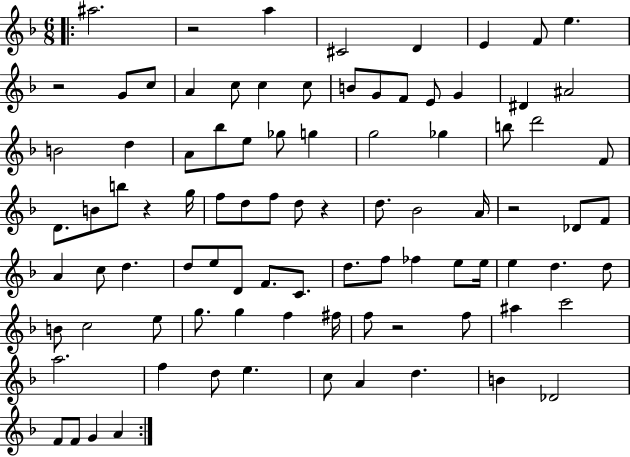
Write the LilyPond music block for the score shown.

{
  \clef treble
  \numericTimeSignature
  \time 6/8
  \key f \major
  \repeat volta 2 { \bar ".|:" ais''2. | r2 a''4 | cis'2 d'4 | e'4 f'8 e''4. | \break r2 g'8 c''8 | a'4 c''8 c''4 c''8 | b'8 g'8 f'8 e'8 g'4 | dis'4 ais'2 | \break b'2 d''4 | a'8 bes''8 e''8 ges''8 g''4 | g''2 ges''4 | b''8 d'''2 f'8 | \break d'8. b'8 b''8 r4 g''16 | f''8 d''8 f''8 d''8 r4 | d''8. bes'2 a'16 | r2 des'8 f'8 | \break a'4 c''8 d''4. | d''8 e''8 d'8 f'8. c'8. | d''8. f''8 fes''4 e''8 e''16 | e''4 d''4. d''8 | \break b'8 c''2 e''8 | g''8. g''4 f''4 fis''16 | f''8 r2 f''8 | ais''4 c'''2 | \break a''2. | f''4 d''8 e''4. | c''8 a'4 d''4. | b'4 des'2 | \break f'8 f'8 g'4 a'4 | }
}